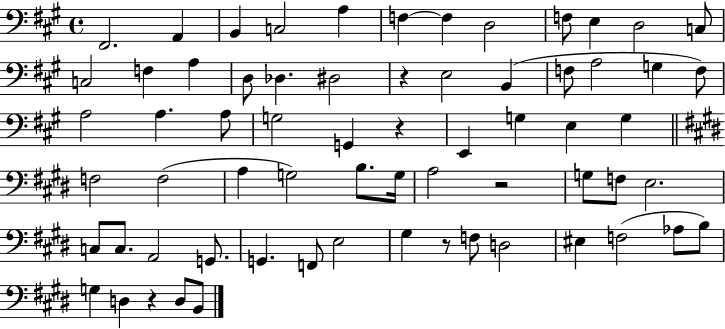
{
  \clef bass
  \time 4/4
  \defaultTimeSignature
  \key a \major
  fis,2. a,4 | b,4 c2 a4 | f4~ f4 d2 | f8 e4 d2 c8 | \break c2 f4 a4 | d8 des4. dis2 | r4 e2 b,4( | f8 a2 g4 f8) | \break a2 a4. a8 | g2 g,4 r4 | e,4 g4 e4 g4 | \bar "||" \break \key e \major f2 f2( | a4 g2) b8. g16 | a2 r2 | g8 f8 e2. | \break c8 c8. a,2 g,8. | g,4. f,8 e2 | gis4 r8 f8 d2 | eis4 f2( aes8 b8) | \break g4 d4 r4 d8 b,8 | \bar "|."
}